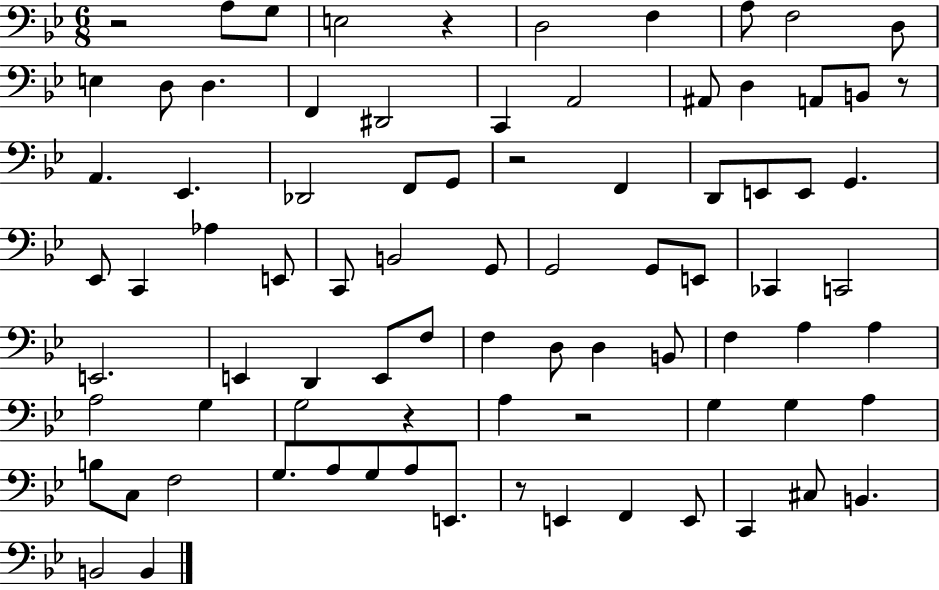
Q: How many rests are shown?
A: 7